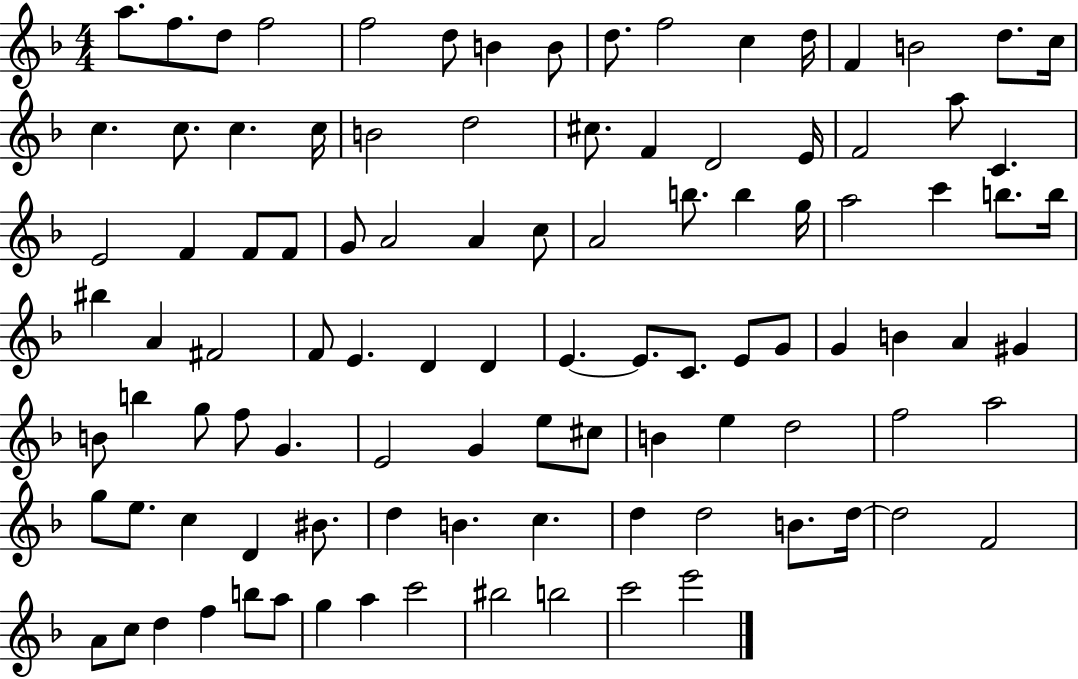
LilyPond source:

{
  \clef treble
  \numericTimeSignature
  \time 4/4
  \key f \major
  a''8. f''8. d''8 f''2 | f''2 d''8 b'4 b'8 | d''8. f''2 c''4 d''16 | f'4 b'2 d''8. c''16 | \break c''4. c''8. c''4. c''16 | b'2 d''2 | cis''8. f'4 d'2 e'16 | f'2 a''8 c'4. | \break e'2 f'4 f'8 f'8 | g'8 a'2 a'4 c''8 | a'2 b''8. b''4 g''16 | a''2 c'''4 b''8. b''16 | \break bis''4 a'4 fis'2 | f'8 e'4. d'4 d'4 | e'4.~ e'8. c'8. e'8 g'8 | g'4 b'4 a'4 gis'4 | \break b'8 b''4 g''8 f''8 g'4. | e'2 g'4 e''8 cis''8 | b'4 e''4 d''2 | f''2 a''2 | \break g''8 e''8. c''4 d'4 bis'8. | d''4 b'4. c''4. | d''4 d''2 b'8. d''16~ | d''2 f'2 | \break a'8 c''8 d''4 f''4 b''8 a''8 | g''4 a''4 c'''2 | bis''2 b''2 | c'''2 e'''2 | \break \bar "|."
}